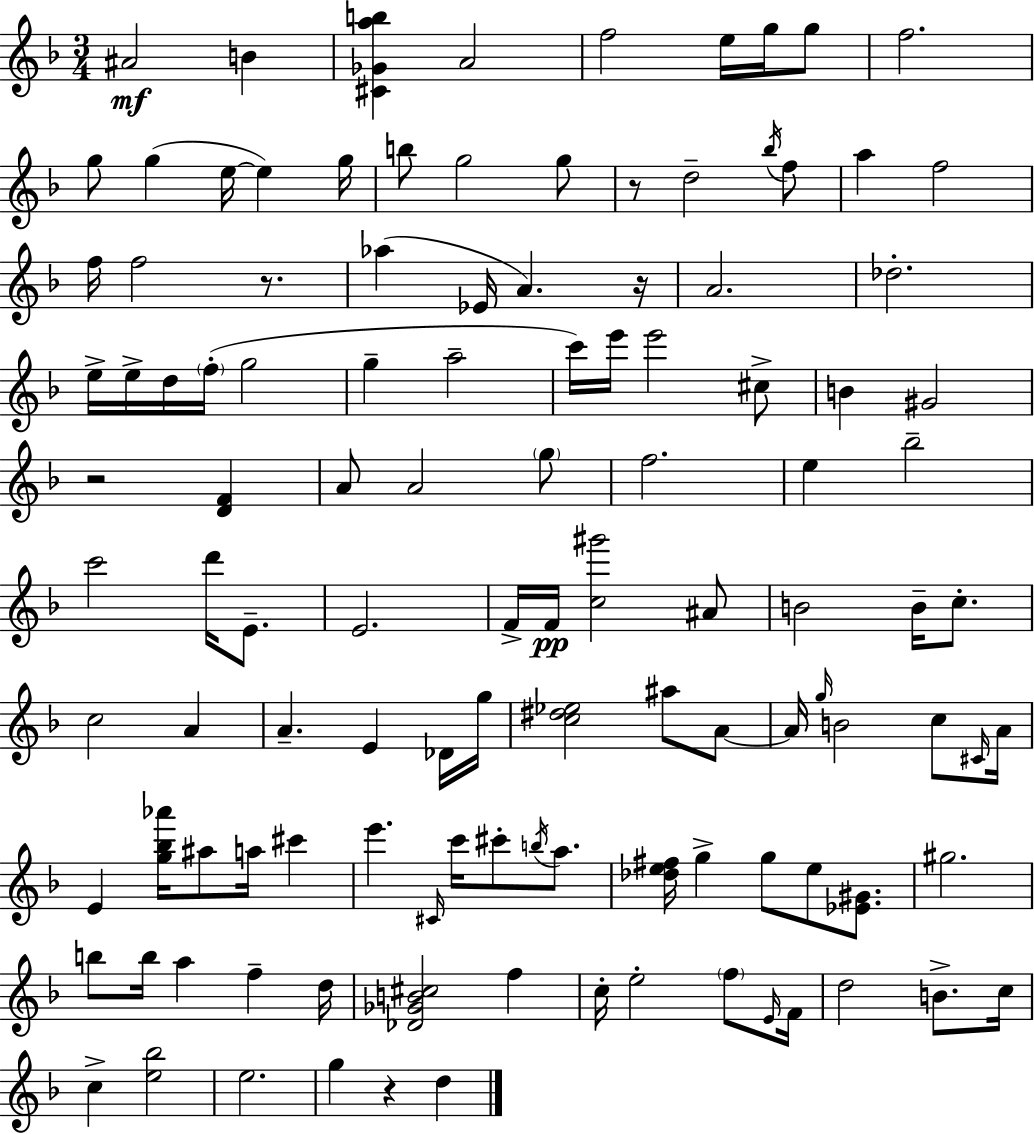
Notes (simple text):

A#4/h B4/q [C#4,Gb4,A5,B5]/q A4/h F5/h E5/s G5/s G5/e F5/h. G5/e G5/q E5/s E5/q G5/s B5/e G5/h G5/e R/e D5/h {Bb5/s} F5/e A5/q F5/h F5/s F5/h R/e. Ab5/q Eb4/s A4/q. R/s A4/h. Db5/h. E5/s E5/s D5/s F5/s G5/h G5/q A5/h C6/s E6/s E6/h C#5/e B4/q G#4/h R/h [D4,F4]/q A4/e A4/h G5/e F5/h. E5/q Bb5/h C6/h D6/s E4/e. E4/h. F4/s F4/s [C5,G#6]/h A#4/e B4/h B4/s C5/e. C5/h A4/q A4/q. E4/q Db4/s G5/s [C5,D#5,Eb5]/h A#5/e A4/e A4/s {G5/s} B4/h C5/e {C#4/s} A4/s E4/q [G5,Bb5,Ab6]/s A#5/e A5/s C#6/q E6/q. {C#4/s} C6/s C#6/e {B5/s} A5/e. [Db5,E5,F#5]/s G5/q G5/e E5/e [Eb4,G#4]/e. G#5/h. B5/e B5/s A5/q F5/q D5/s [Db4,Gb4,B4,C#5]/h F5/q C5/s E5/h F5/e {E4/s} F4/s D5/h B4/e. C5/s C5/q [E5,Bb5]/h E5/h. G5/q R/q D5/q